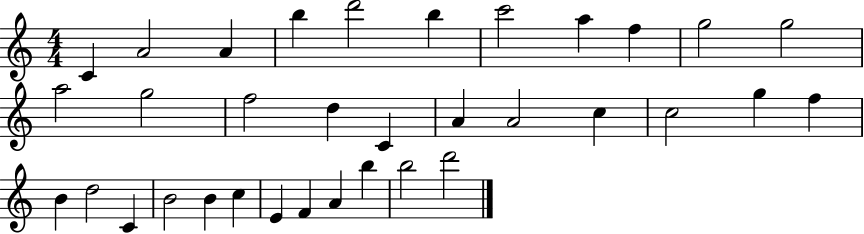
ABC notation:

X:1
T:
M:4/4
L:1/8
K:C
C2 A4 A2 | b2 d'4 b2 | c'4 a2 f2 | g4 g4 |
a4 g4 | f4 d2 C2 | A2 A4 c2 | c4 g2 f2 |
B2 d4 C2 | B4 B2 c2 | E2 F2 A2 b2 | b4 d'4 |]